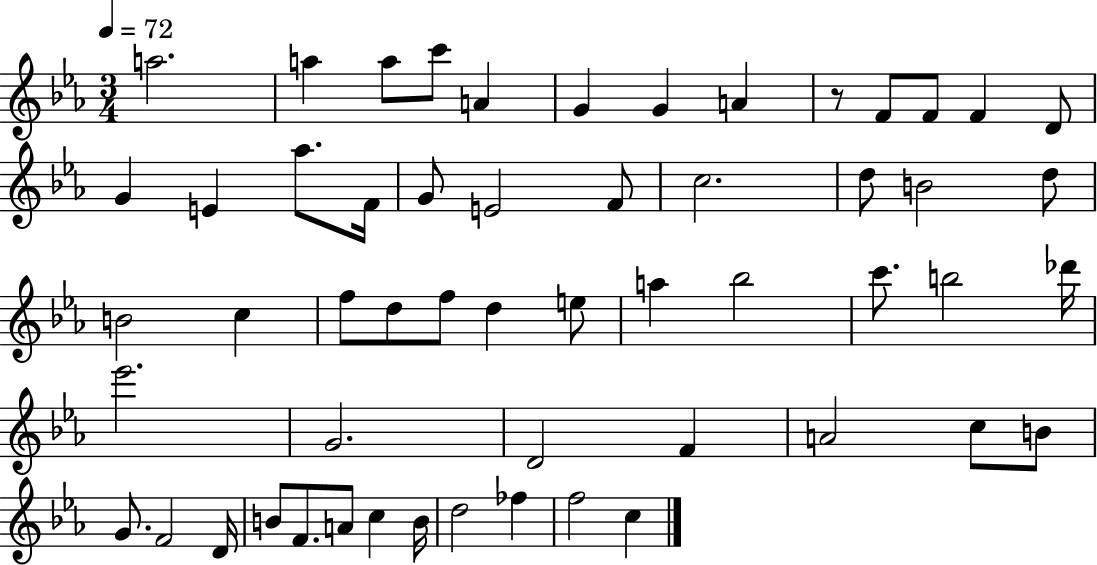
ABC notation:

X:1
T:
M:3/4
L:1/8
Q:1/4=72
K:Eb
=a6 | =a2 =a c' =A2 | G2 G2 =A2 | z F F F2 D |
G2 =E2 a3/2 F/2 | G =E4 F | c6 | d =B4 d |
=B4 c2 | f d f d2 =e | =a2 b4 | c'3/2 =b4 _d'/2 |
e'6 | G6 | D4 F2 | =A4 c =B |
G3/2 F4 D/2 | =B F3/2 =A c2 =B/2 | d4 _f2 | f4 c2 |]